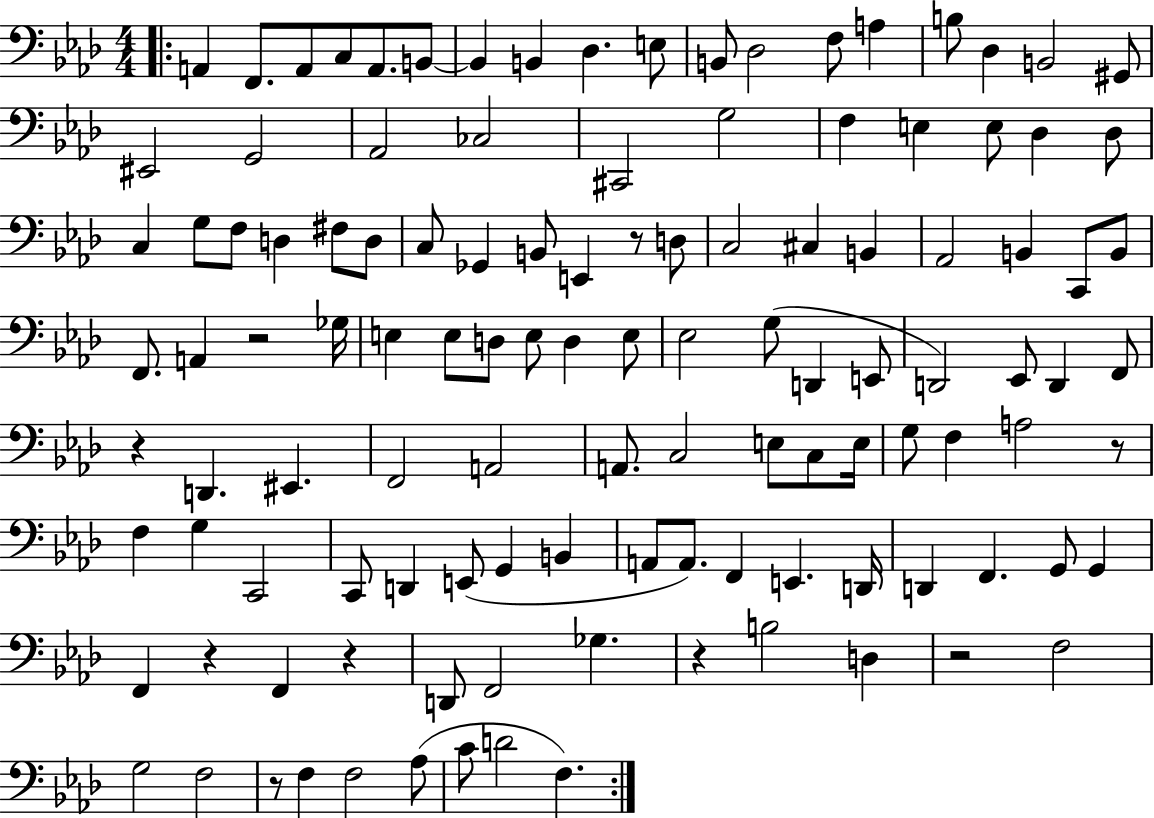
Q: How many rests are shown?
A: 9